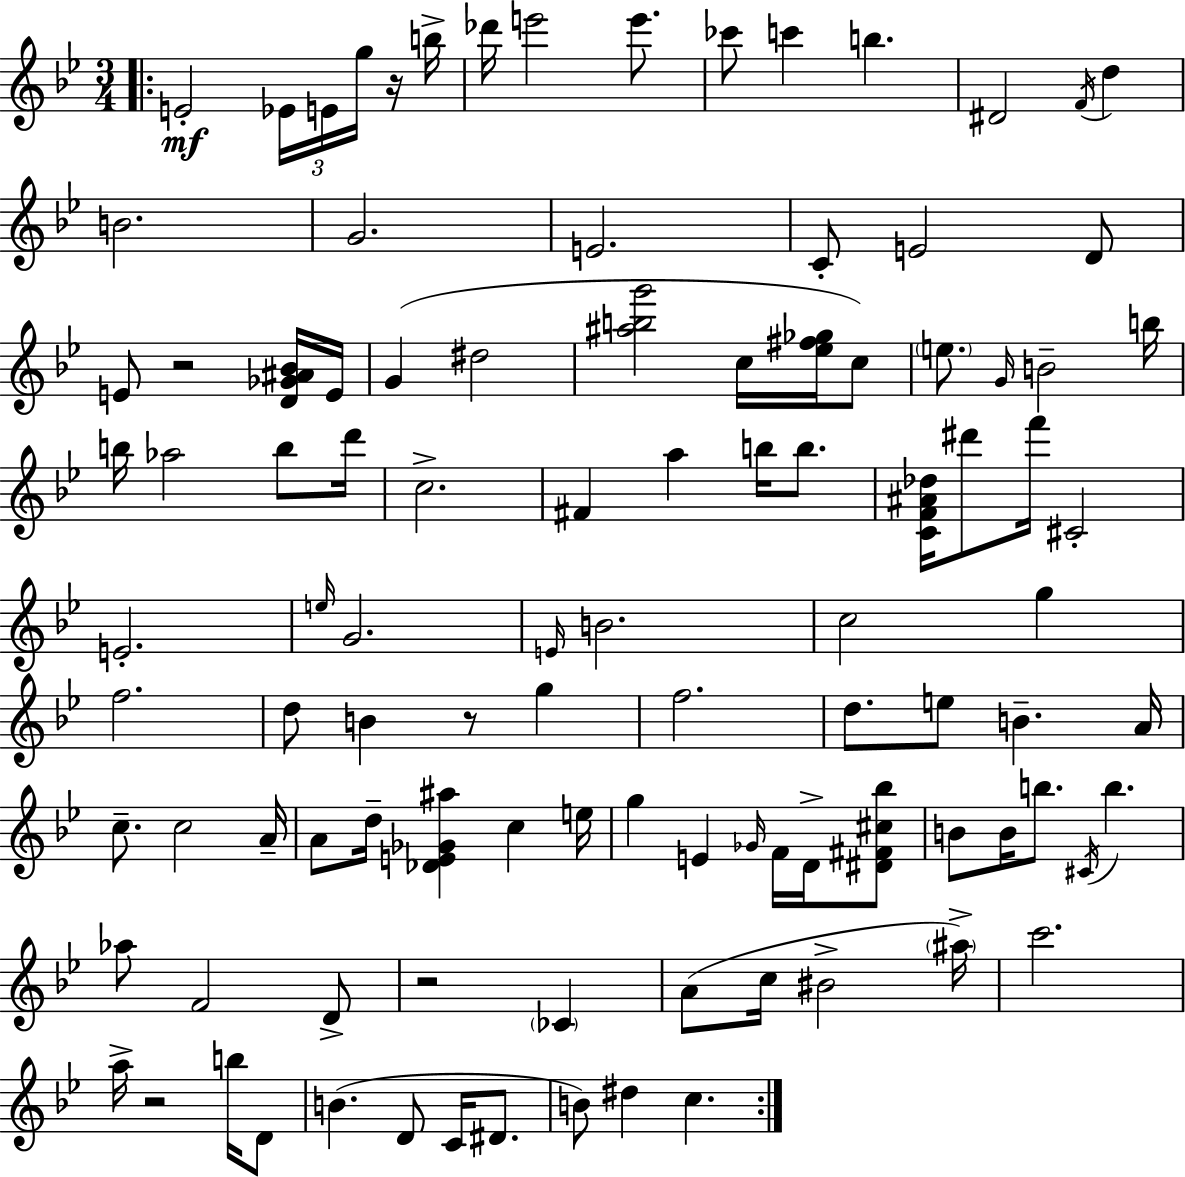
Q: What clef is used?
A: treble